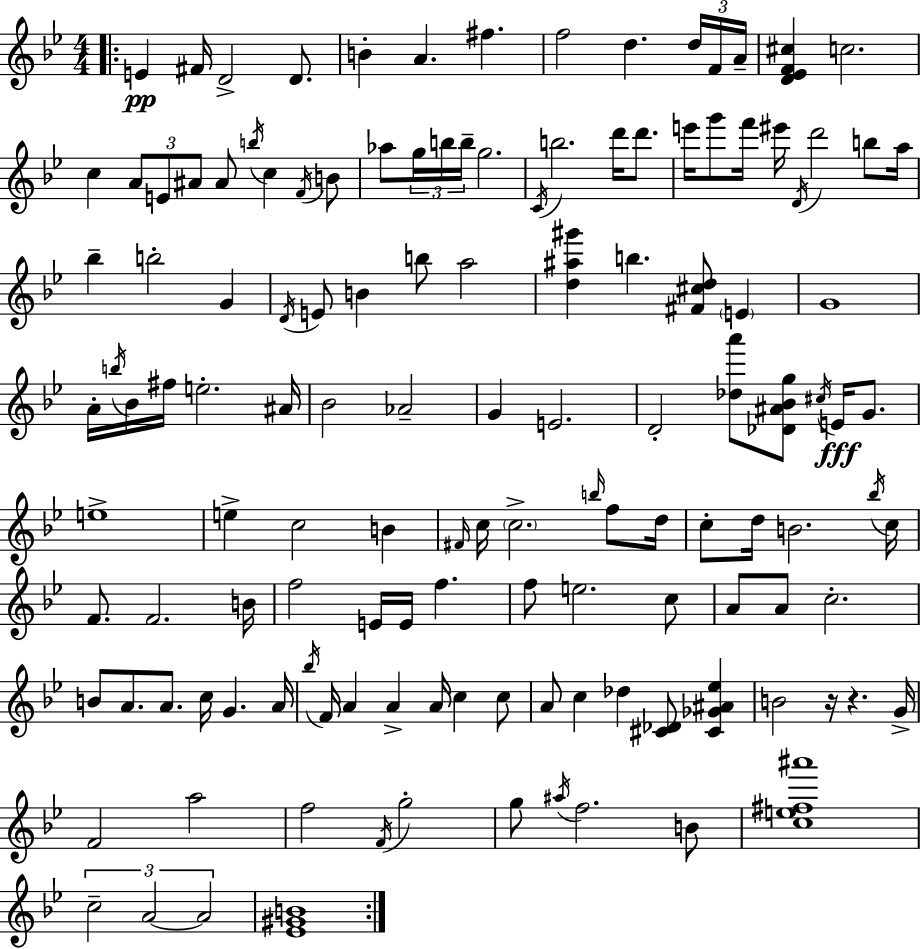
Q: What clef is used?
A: treble